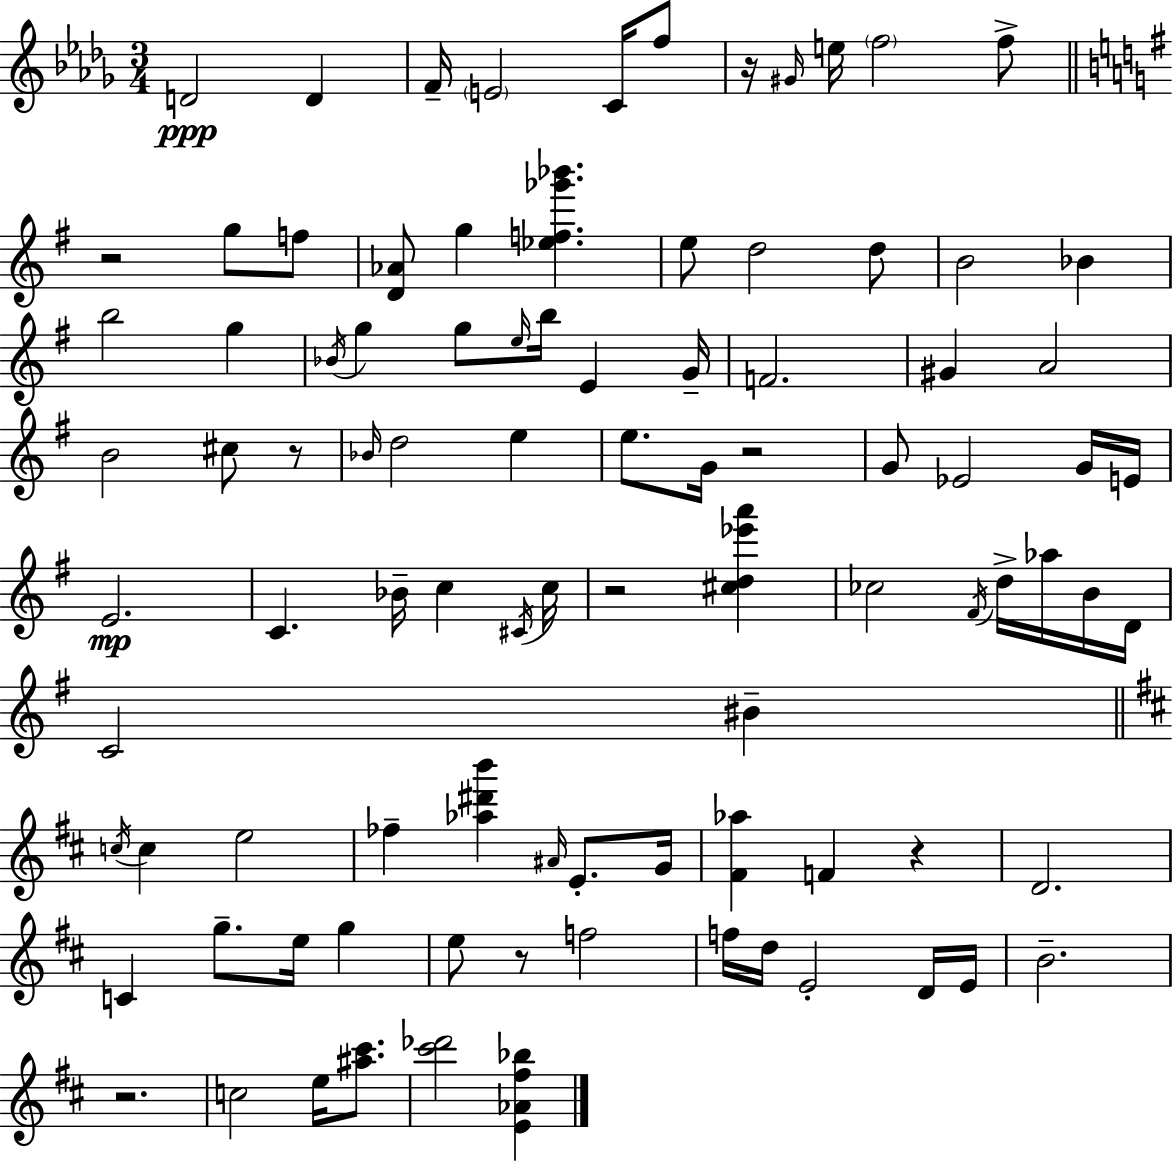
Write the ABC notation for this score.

X:1
T:
M:3/4
L:1/8
K:Bbm
!ppp!=D4 =D2 | !tenuto!F/2 =E4 C/2 f | z/2 {^G/2} =e/2 f4 !accent!f ||
K:G
z4 g =f | [D_A] g2 [_e=f_g'_b']3 | e d4 d | B4 _B2 |
b4 g2 | {/_B/2} g2 g {e/2} =b/2 E2 !tenuto!G/2 | =F6 | ^G2 A4 |
B4 ^c z | {_B/2} d4 e2 | e3/2 G/2 z4 | G _E4 G/2 =E/2 |
!mp!E6 | C3 !tenuto!_B/2 c2 {/^C/2} =c/2 | z4 [^cd_e'a']2 | _c4 {/F/2} !accent!d/2 _a/2 B/2 D/2 |
C4 !tenuto!^B2 ||
K:D
{/=c/2} =c2 e4 | !tenuto!_f2 [_a^d'b']2 {^A/2} .E3/2 G/2 | [F_a]2 =F2 z2 | D6 |
=C2 !tenuto!g3/2 e/2 g2 | e z =f4 | =f/2 d/2 .E4 D/2 E/2 | !tenuto!B6 |
z6 | =c4 e/2 [^a^c']3/2 | [c'_d']4 [E_Af_b]2 |]